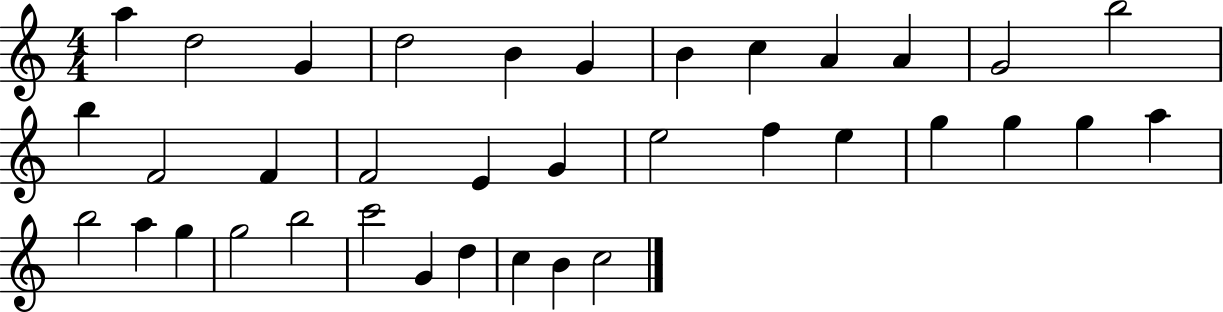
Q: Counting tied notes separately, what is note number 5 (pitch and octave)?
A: B4